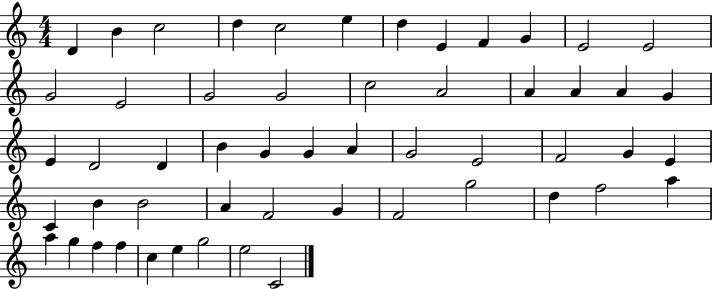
D4/q B4/q C5/h D5/q C5/h E5/q D5/q E4/q F4/q G4/q E4/h E4/h G4/h E4/h G4/h G4/h C5/h A4/h A4/q A4/q A4/q G4/q E4/q D4/h D4/q B4/q G4/q G4/q A4/q G4/h E4/h F4/h G4/q E4/q C4/q B4/q B4/h A4/q F4/h G4/q F4/h G5/h D5/q F5/h A5/q A5/q G5/q F5/q F5/q C5/q E5/q G5/h E5/h C4/h